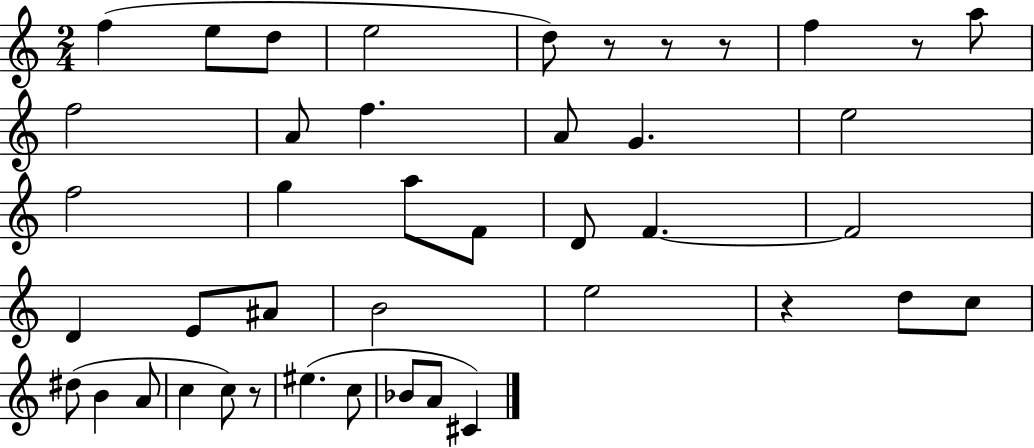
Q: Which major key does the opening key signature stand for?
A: C major